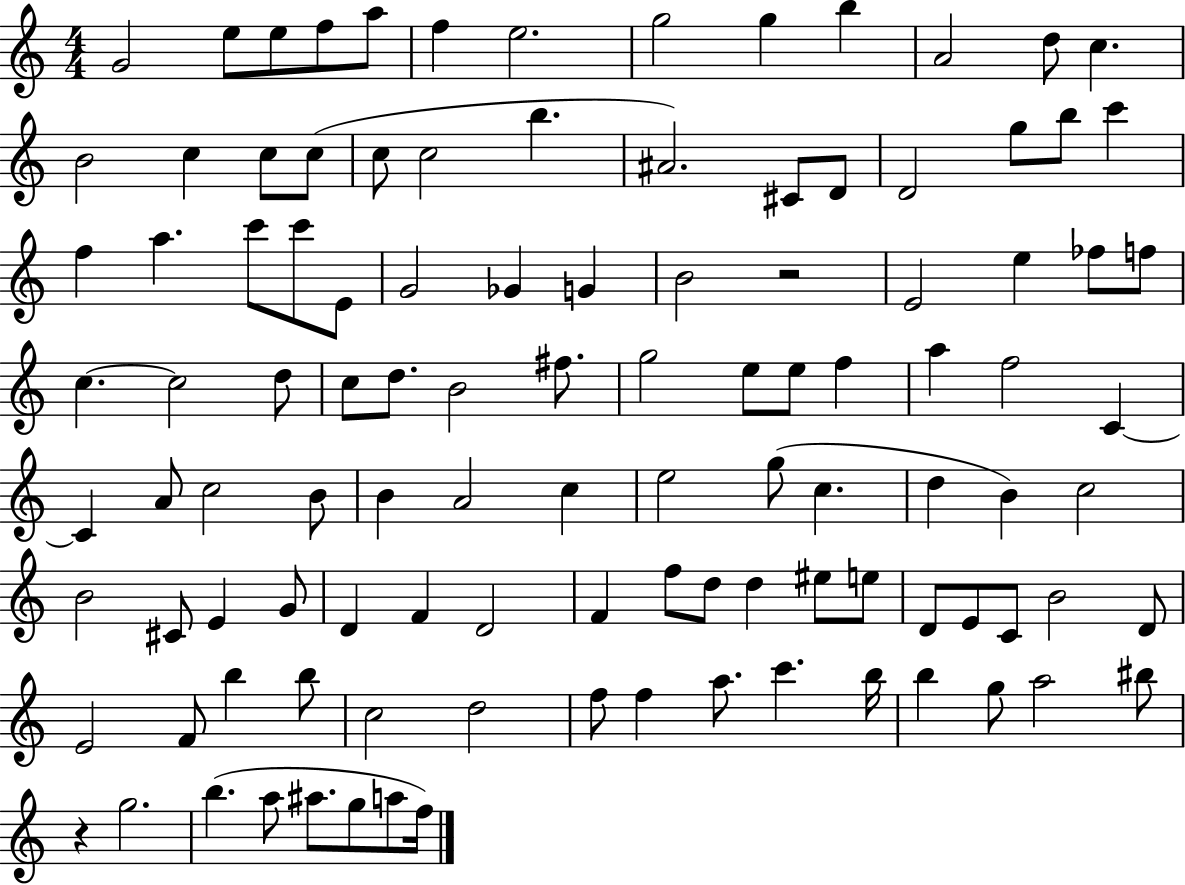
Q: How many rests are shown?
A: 2